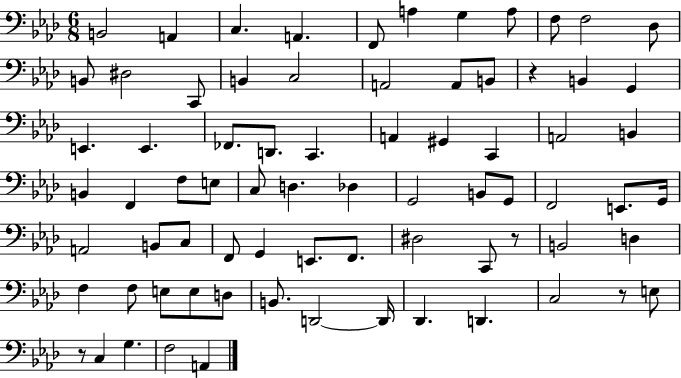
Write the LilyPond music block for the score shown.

{
  \clef bass
  \numericTimeSignature
  \time 6/8
  \key aes \major
  b,2 a,4 | c4. a,4. | f,8 a4 g4 a8 | f8 f2 des8 | \break b,8 dis2 c,8 | b,4 c2 | a,2 a,8 b,8 | r4 b,4 g,4 | \break e,4. e,4. | fes,8. d,8. c,4. | a,4 gis,4 c,4 | a,2 b,4 | \break b,4 f,4 f8 e8 | c8 d4. des4 | g,2 b,8 g,8 | f,2 e,8. g,16 | \break a,2 b,8 c8 | f,8 g,4 e,8. f,8. | dis2 c,8 r8 | b,2 d4 | \break f4 f8 e8 e8 d8 | b,8. d,2~ d,16 | des,4. d,4. | c2 r8 e8 | \break r8 c4 g4. | f2 a,4 | \bar "|."
}